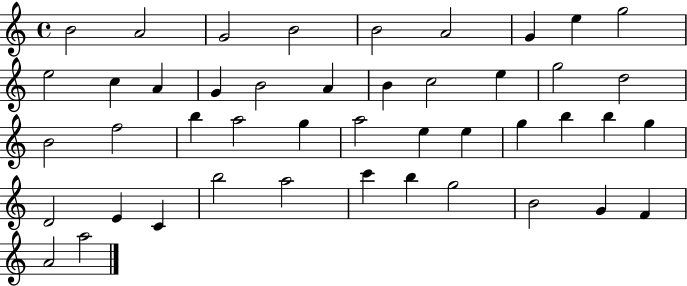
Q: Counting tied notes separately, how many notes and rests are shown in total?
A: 45